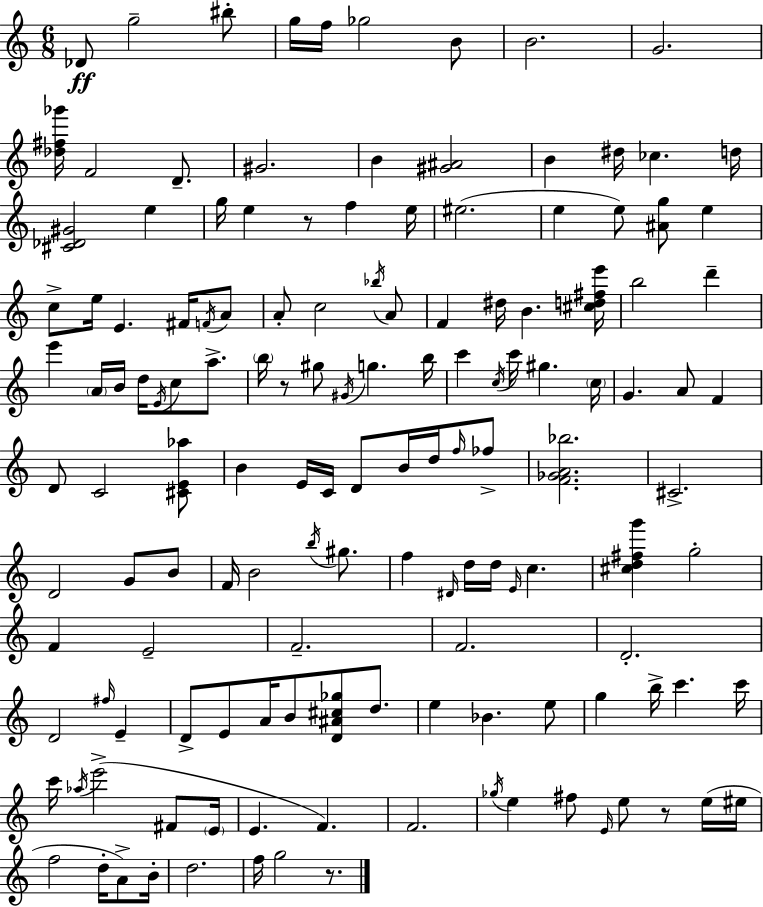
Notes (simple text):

Db4/e G5/h B#5/e G5/s F5/s Gb5/h B4/e B4/h. G4/h. [Db5,F#5,Gb6]/s F4/h D4/e. G#4/h. B4/q [G#4,A#4]/h B4/q D#5/s Cb5/q. D5/s [C#4,Db4,G#4]/h E5/q G5/s E5/q R/e F5/q E5/s E#5/h. E5/q E5/e [A#4,G5]/e E5/q C5/e E5/s E4/q. F#4/s {F4/s} A4/e A4/e C5/h {Bb5/s} A4/e F4/q D#5/s B4/q. [C#5,D5,F#5,E6]/s B5/h D6/q E6/q A4/s B4/s D5/s {E4/s} C5/e A5/e. B5/s R/e G#5/e {G#4/s} G5/q. B5/s C6/q {C5/s} C6/s G#5/q. C5/s G4/q. A4/e F4/q D4/e C4/h [C#4,E4,Ab5]/e B4/q E4/s C4/s D4/e B4/s D5/s {F5/s} Fb5/e [F4,Gb4,A4,Bb5]/h. C#4/h. D4/h G4/e B4/e F4/s B4/h {B5/s} G#5/e. F5/q {D#4/s} D5/s D5/s {E4/s} C5/q. [C#5,D5,F#5,G6]/q G5/h F4/q E4/h F4/h. F4/h. D4/h. D4/h {F#5/s} E4/q D4/e E4/e A4/s B4/e [D4,A#4,C#5,Gb5]/e D5/e. E5/q Bb4/q. E5/e G5/q B5/s C6/q. C6/s C6/s {Ab5/s} E6/h F#4/e E4/s E4/q. F4/q. F4/h. {Gb5/s} E5/q F#5/e {E4/s} E5/e R/e E5/s E#5/s F5/h D5/s A4/e B4/s D5/h. F5/s G5/h R/e.